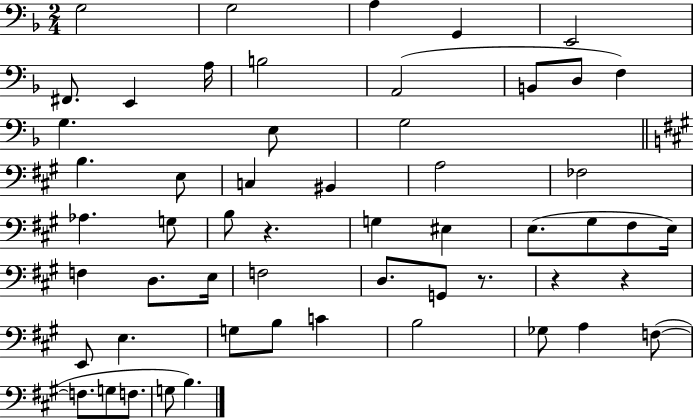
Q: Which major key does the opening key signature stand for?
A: F major